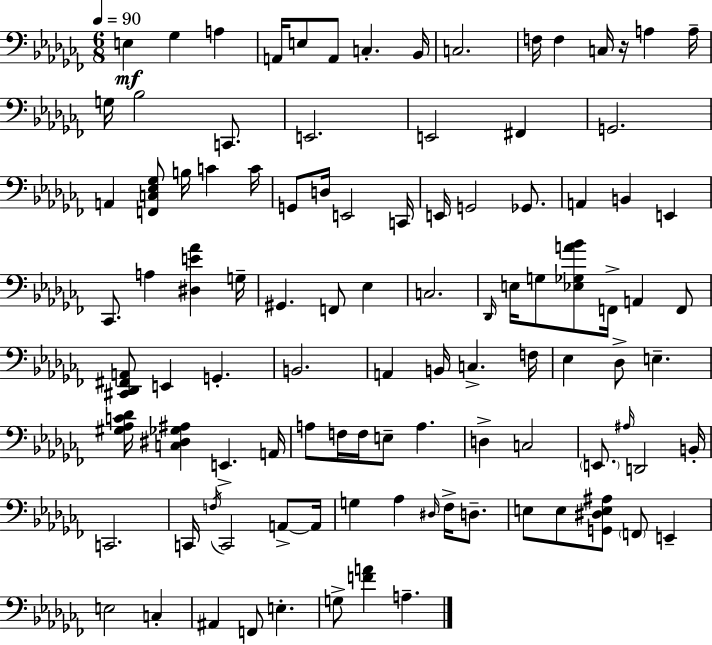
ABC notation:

X:1
T:
M:6/8
L:1/8
Q:1/4=90
K:Abm clef=bass
!mf!=E,2 G,2 =A,2 | =A,,/2 =E, =A,, .=C,3 B,,/2 | =C,6 | =F,/2 =F,2 =C,/2 z/2 =A,2 !tenuto!=A,/2 |
=G,/2 B,4 =C,,3/2 | =E,,6 | =E,,4 ^F,,2 | =G,,6 |
=A,,2 [=F,,=C,E,G,] =B,/2 =C2 =C/2 | =G,, =D,/2 =E,,4 =C,,/2 | =E,,/2 =G,,4 _G,,3/2 | =A,,2 =B,,2 =E,,2 |
C,,3/2 =A,2 [^D,=E_A]2 !tenuto!=G,/2 | ^G,,3 =F,, E,2 | =C,6 | {D,,/2} =E,/2 =G, [_E,_G,=AB] !accent!=F,,/2 =A,,2 =F,, |
[^C,,D,,^F,,=A,,] =E,,2 .=G,,3 | =B,,6 | =A,,2 =B,,/2 !accent!=C,3 =F,/2 | E,2 !accent!D, !tenuto!=E,3 |
[^G,A,=CD]/2 [=C,^D,_G,^A,]2 !accent!=E,,3 =A,,/2 | =A, =F,/2 =F,/2 !tenuto!=E, =A,3 | !accent!=D,2 =C,4 | =E,,3/2 {^A,/2} =D,,4 .=B,,/2 |
=C,,6 | =C,,/2 {/=F,/2} =C,,4 !accent!=A,,- =A,,/2 | =G,2 A,2 {^D,/2} !accent!F,/2 !tenuto!=D,3/2 | =E, =E, [=G,,^D,=E,^A,] =F,, !tenuto!=E,,2 |
=E,4 .=C,2 | ^A,,2 =F,, .=E,3 | !accent!=G, [=F=A]2 !tenuto!=A,3 |]